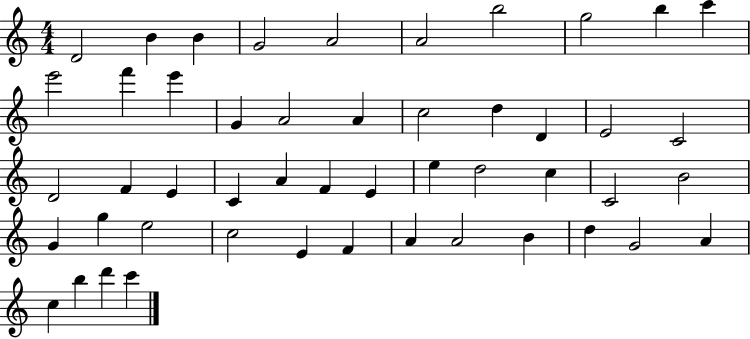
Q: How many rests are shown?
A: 0